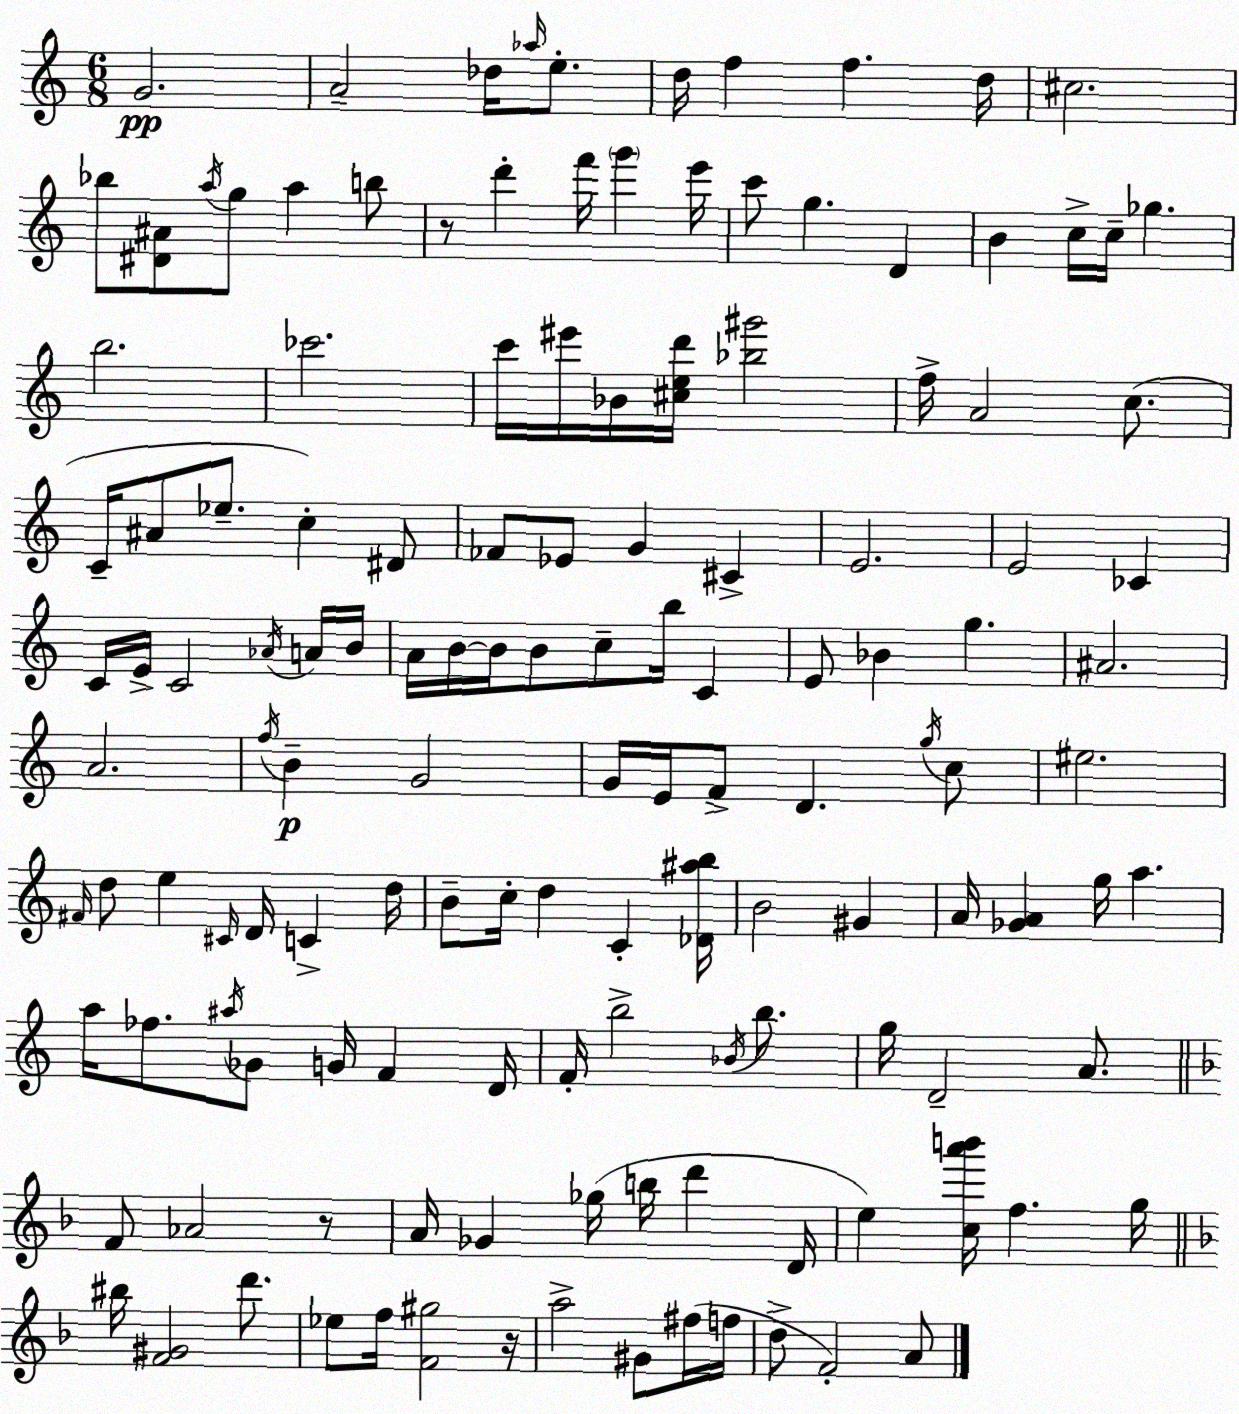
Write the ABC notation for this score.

X:1
T:
M:6/8
L:1/8
K:Am
!pp!G6 | !tenuto!A4 _d/2 {_a/2} .e3/2 | d/2 f2 f3 d/2 | ^c6 |
_b [^D^A] {/=a/2} g =a2 =b | z .d'2 f'/2 g'2 e'/2 | c' g3 D2 | B2 !accent!c/2 !tenuto!c/2 _g3 |
b6 | _c'6 | c'/2 ^e'/2 _B/2 [^c=ed']/2 [_b^g']4 | !accent!f/2 A4 (c3/2 |
!tenuto!C/2 ^A !tenuto!_e3/2 .c2) ^D | _F _E G2 !accent!^C2 | E6 | E4 _C2 |
C/2 !accent!E/2 C4 {/_A/2} =A/2 B/2 | A/2 B/2- B/2 B !tenuto!c b/2 C2 | E _B2 g3 | ^A6 |
A6 | {/f/2} !p!!tenuto!B2 G4 | G/2 E/2 !accent!F D3 {/g/2} c | ^e6 |
{^F/2} d e2 {^C/2} D/2 !accent!=C2 d/2 | !tenuto!B .c/2 d2 .C2 [_D^ab]/2 | B4 ^G2 | A/2 [_GA]2 =g/2 a3 |
a/2 _f3/2 {/^a/2} _G =G/2 =F2 D/2 | .F/2 !accent!b4 {/_B/2} =b3/2 | g/2 !tenuto!D4 A3/2 ||
K:F
F _A4 z | A/2 _G2 (_g/2 =b/2 d'2 D/2 | e2) [ca'=b']/2 f3 g/2 ||
K:F
^b/2 [F^G]4 d'3/2 | _e f/2 [F^g]4 z/2 | !accent!a4 ^G (^f/2 =f/2 | !accent!d .F4) A |]